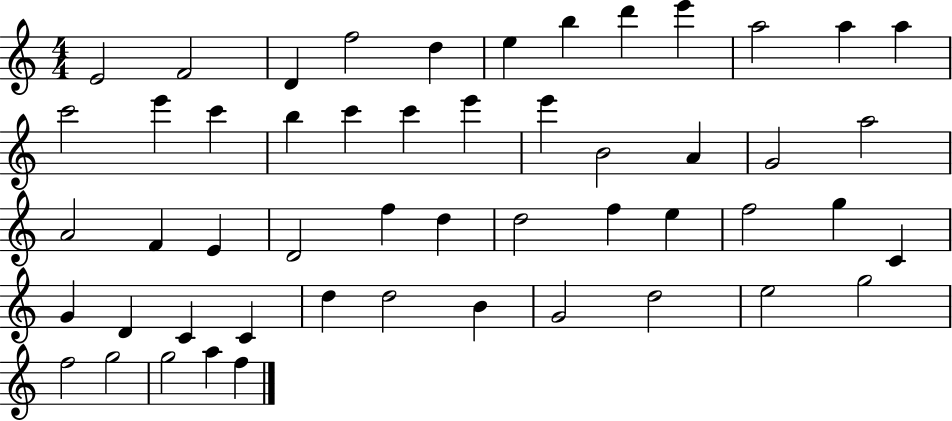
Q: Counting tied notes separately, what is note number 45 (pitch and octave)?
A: D5